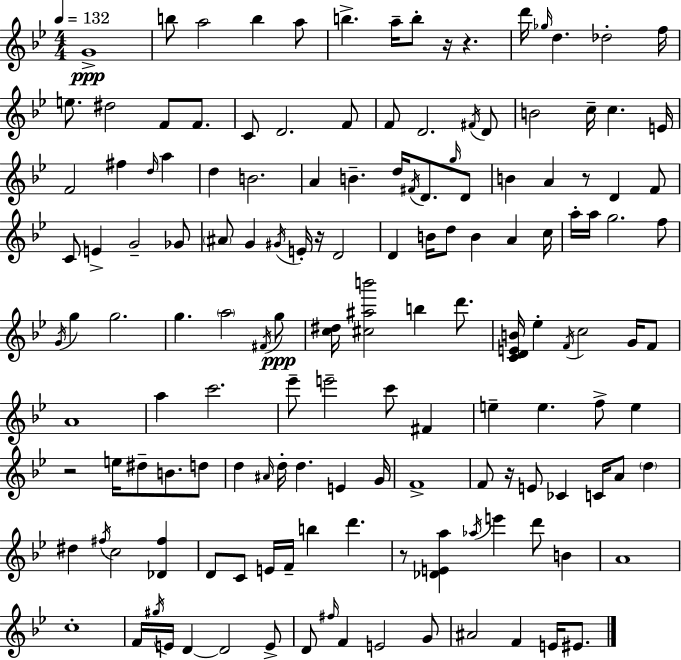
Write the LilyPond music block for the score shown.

{
  \clef treble
  \numericTimeSignature
  \time 4/4
  \key g \minor
  \tempo 4 = 132
  g'1->\ppp | b''8 a''2 b''4 a''8 | b''4.-> a''16-- b''8-. r16 r4. | d'''16 \grace { ges''16 } d''4. des''2-. f''16 | \break e''8. dis''2 f'8 f'8. | c'8 d'2. f'8 | f'8 d'2. \acciaccatura { fis'16 } d'8 | b'2 c''16-- c''4. e'16 | \break f'2 fis''4 \grace { d''16 } a''4 | d''4 b'2. | a'4 b'4.-- d''16 \acciaccatura { fis'16 } d'8. \grace { g''16 } d'8 | b'4 a'4 r8 d'4 f'8 | \break c'8 e'4-> g'2-- ges'8 | \parenthesize ais'8 g'4 \acciaccatura { gis'16 } e'16-. r16 d'2 | d'4 b'16 d''8 b'4 a'4 c''16 | a''16-. a''16 g''2. f''8 | \break \acciaccatura { g'16 } g''4 g''2. | g''4. \parenthesize a''2 \acciaccatura { fis'16 } g''8\ppp | <c'' dis''>16 <cis'' ais'' b'''>2 b''4 d'''8. | <c' d' e' b'>16 ees''4-. \acciaccatura { f'16 } c''2 g'16 f'8 | \break a'1 | a''4 c'''2. | ees'''8-- e'''2-- c'''8 fis'4 | e''4-- e''4. f''8-> e''4 | \break r2 e''16 dis''8-- b'8. d''8 | d''4 \grace { ais'16 } d''16-. d''4. e'4 g'16 | f'1-> | f'8 r16 e'8 ces'4 c'16 a'8 \parenthesize d''4 | \break dis''4 \acciaccatura { fis''16 } c''2 <des' fis''>4 | d'8 c'8 e'16 f'16-- b''4 d'''4. | r8 <des' e' a''>4 \acciaccatura { aes''16 } e'''4 d'''8 b'4 | a'1 | \break c''1-. | f'16 \acciaccatura { gis''16 } e'16 d'4~ d'2 e'8-> | d'8 \grace { fis''16 } f'4 e'2 g'8 | ais'2 f'4 e'16 eis'8. | \break \bar "|."
}